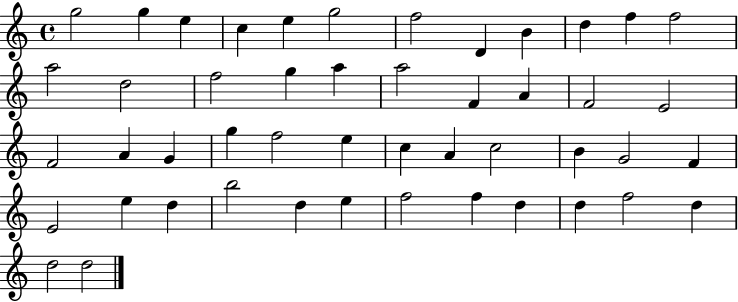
{
  \clef treble
  \time 4/4
  \defaultTimeSignature
  \key c \major
  g''2 g''4 e''4 | c''4 e''4 g''2 | f''2 d'4 b'4 | d''4 f''4 f''2 | \break a''2 d''2 | f''2 g''4 a''4 | a''2 f'4 a'4 | f'2 e'2 | \break f'2 a'4 g'4 | g''4 f''2 e''4 | c''4 a'4 c''2 | b'4 g'2 f'4 | \break e'2 e''4 d''4 | b''2 d''4 e''4 | f''2 f''4 d''4 | d''4 f''2 d''4 | \break d''2 d''2 | \bar "|."
}